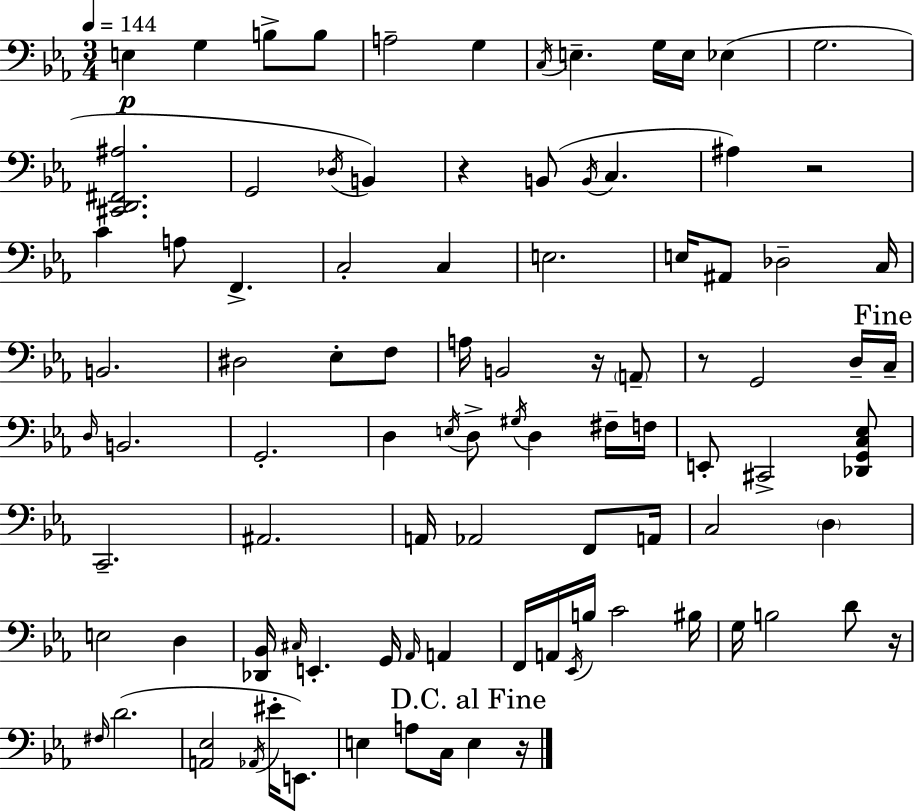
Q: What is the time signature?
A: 3/4